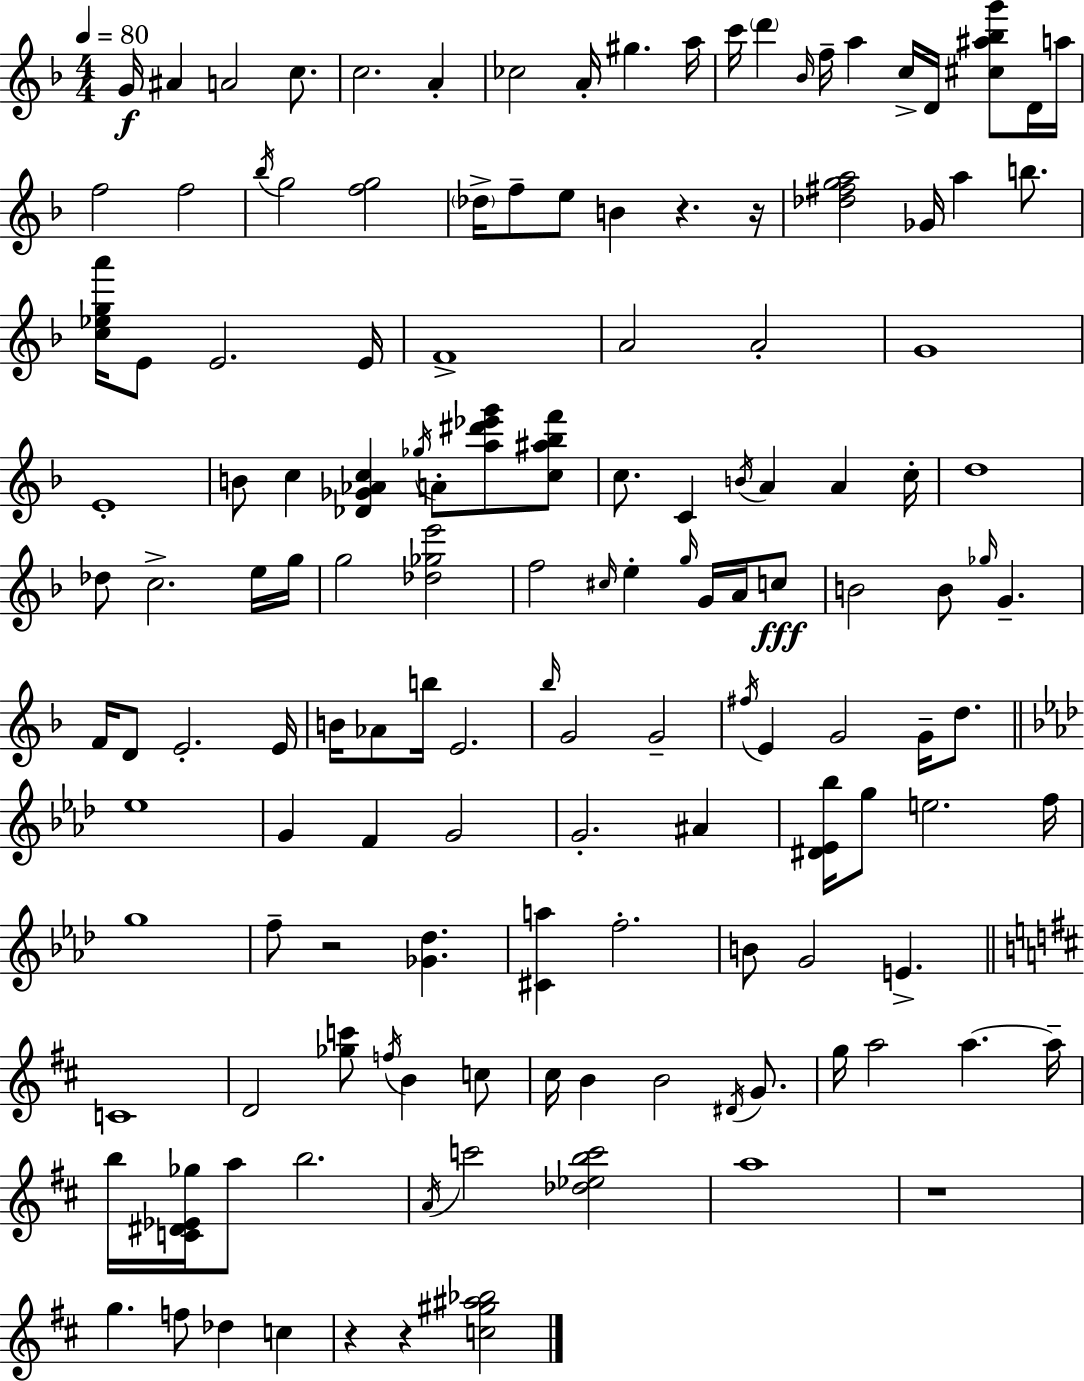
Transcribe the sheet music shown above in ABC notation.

X:1
T:
M:4/4
L:1/8
Q:1/4=80
K:F
!f!G/2 ^A2 =A4 c3/2 | c6 .A2 | _c4 .A/2 ^g3 a/2 | c'/2 d'2 {B/2} !tenuto!f/2 a2 !accent!c/2 D/2 [^c^abg'] D/2 =a/2 |
f4 f4 | {/b/2} g4 [fg]4 | !accent!_d/2 !tenuto!f e =B2 z3 z/2 | [_d^fga]4 _G/2 a2 =b3/2 |
[c_ega']/2 =E =E6 =E/2 | !accent!F8 | A4 .A4 | G8 |
.E8 | =B c2 [_D_G_Ac]2 {/_g/2} .=A [=a^d'_e'=g'] [c^a_bf'] | c3/2 C2 {/=B/2} A2 A2 .c/2 | d8 |
_d !accent!c6 e/2 g/2 | g4 [_d_ge']4 | f4 {^c/2} .e2 {g/2} G/2 A/2 !fff!=c | =B4 =B {_g/2} !tenuto!=G3 |
F/2 D .E6 E/2 | =B/2 _A =b/2 E6 | {b/2} G4 !tenuto!G4 | {/^f/2} E2 G4 !tenuto!G/2 d3/2 ||
K:Ab
e8 | G2 F2 G4 | .G6 ^A2 | [^DEb]/2 g =e6 f/2 |
g8 | !tenuto!f z4 [_Gd]3 | [^C=a]2 .f6 | =B G4 !accent!=E3 ||
K:Bm
=C8 | D4 [_g=c'] {/=f/2} B2 =c | c/2 B2 B4 {/^D/2} G3/2 | g/2 a4 a3- !tenuto!a/2 |
b/2 [=C^D_E_g]/2 a b6 | {/A/2} =c'4 [_d_eb=c']4 | a8 | z8 |
g3 =f _d2 =c2 | z2 z2 [=c^g^a_b]4 |]